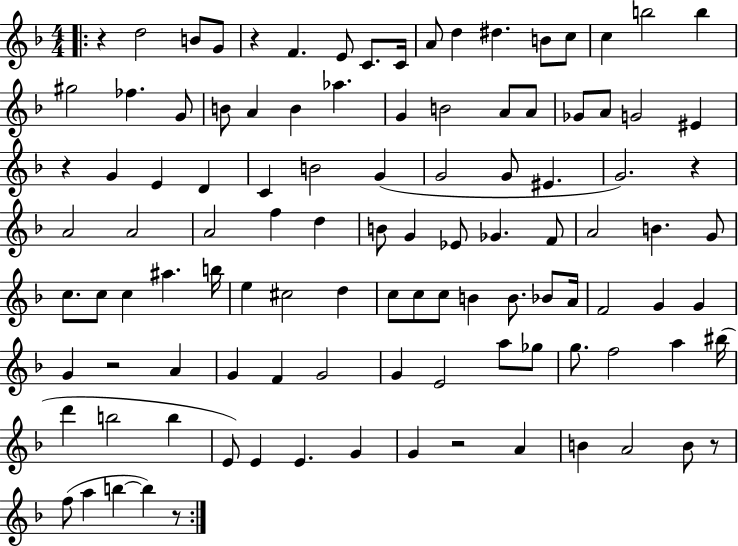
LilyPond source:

{
  \clef treble
  \numericTimeSignature
  \time 4/4
  \key f \major
  \repeat volta 2 { \bar ".|:" r4 d''2 b'8 g'8 | r4 f'4. e'8 c'8. c'16 | a'8 d''4 dis''4. b'8 c''8 | c''4 b''2 b''4 | \break gis''2 fes''4. g'8 | b'8 a'4 b'4 aes''4. | g'4 b'2 a'8 a'8 | ges'8 a'8 g'2 eis'4 | \break r4 g'4 e'4 d'4 | c'4 b'2 g'4( | g'2 g'8 eis'4. | g'2.) r4 | \break a'2 a'2 | a'2 f''4 d''4 | b'8 g'4 ees'8 ges'4. f'8 | a'2 b'4. g'8 | \break c''8. c''8 c''4 ais''4. b''16 | e''4 cis''2 d''4 | c''8 c''8 c''8 b'4 b'8. bes'8 a'16 | f'2 g'4 g'4 | \break g'4 r2 a'4 | g'4 f'4 g'2 | g'4 e'2 a''8 ges''8 | g''8. f''2 a''4 bis''16( | \break d'''4 b''2 b''4 | e'8) e'4 e'4. g'4 | g'4 r2 a'4 | b'4 a'2 b'8 r8 | \break f''8( a''4 b''4~ b''4) r8 | }
}